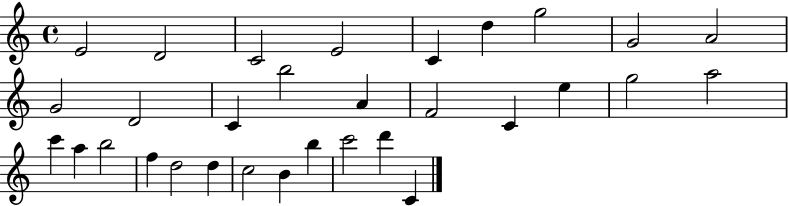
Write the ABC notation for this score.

X:1
T:
M:C
L:1/8
K:C
E4 D4 | C4 E4 | C2 d2 g4 | G4 A4 |
G4 D4 | C2 b4 A2 | F4 C2 e2 | g4 a4 |
c'2 a2 b4 | f2 d4 d2 | c4 B2 b2 | c'4 d'2 C2 |]